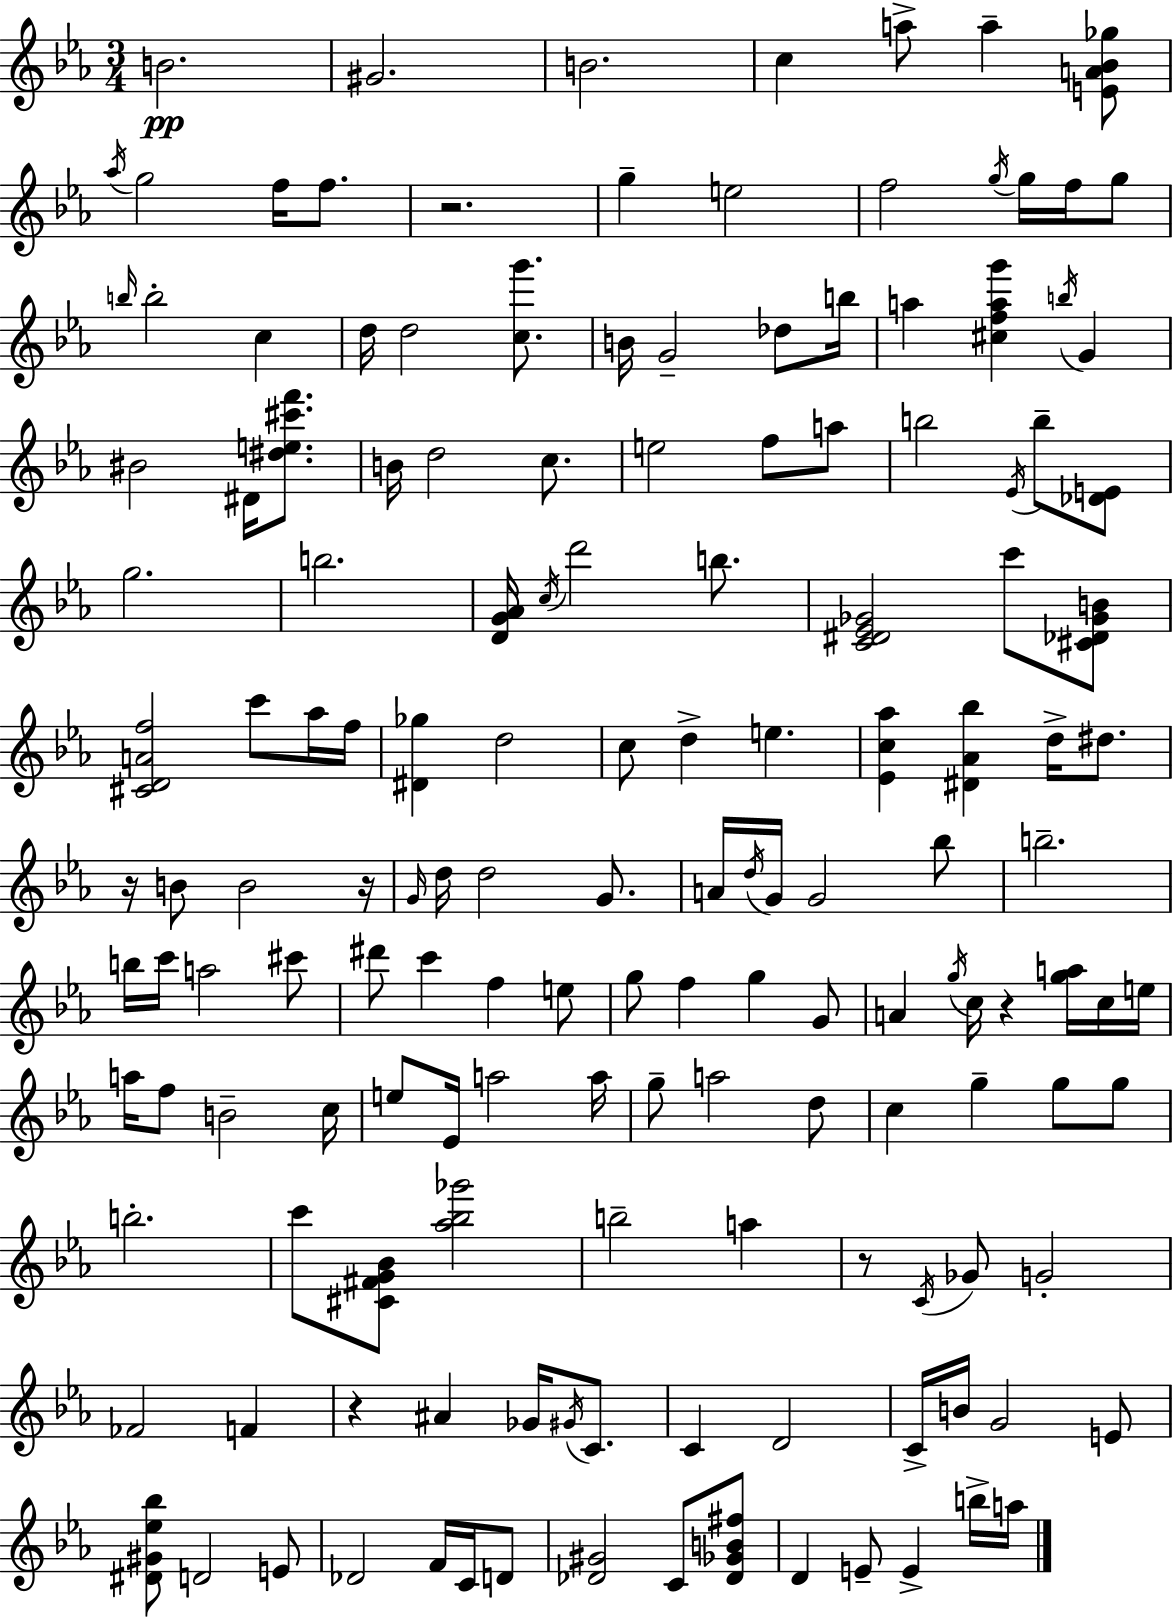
B4/h. G#4/h. B4/h. C5/q A5/e A5/q [E4,A4,Bb4,Gb5]/e {Ab5/s} G5/h F5/s F5/e. R/h. G5/q E5/h F5/h {G5/s} G5/s F5/s G5/e {B5/s} B5/h C5/q D5/s D5/h [C5,G6]/e. B4/s G4/h Db5/e B5/s A5/q [C#5,F5,A5,G6]/q {B5/s} G4/q B#4/h D#4/s [D#5,E5,C#6,F6]/e. B4/s D5/h C5/e. E5/h F5/e A5/e B5/h {Eb4/s} B5/e [Db4,E4]/e G5/h. B5/h. [D4,G4,Ab4]/s {C5/s} D6/h B5/e. [C4,D#4,Eb4,Gb4]/h C6/e [C#4,Db4,Gb4,B4]/e [C#4,D4,A4,F5]/h C6/e Ab5/s F5/s [D#4,Gb5]/q D5/h C5/e D5/q E5/q. [Eb4,C5,Ab5]/q [D#4,Ab4,Bb5]/q D5/s D#5/e. R/s B4/e B4/h R/s {G4/s} D5/s D5/h G4/e. A4/s {D5/s} G4/s G4/h Bb5/e B5/h. B5/s C6/s A5/h C#6/e D#6/e C6/q F5/q E5/e G5/e F5/q G5/q G4/e A4/q {G5/s} C5/s R/q [G5,A5]/s C5/s E5/s A5/s F5/e B4/h C5/s E5/e Eb4/s A5/h A5/s G5/e A5/h D5/e C5/q G5/q G5/e G5/e B5/h. C6/e [C#4,F#4,G4,Bb4]/e [Ab5,Bb5,Gb6]/h B5/h A5/q R/e {C4/s} Gb4/e G4/h Fb4/h F4/q R/q A#4/q Gb4/s {G#4/s} C4/e. C4/q D4/h C4/s B4/s G4/h E4/e [D#4,G#4,Eb5,Bb5]/e D4/h E4/e Db4/h F4/s C4/s D4/e [Db4,G#4]/h C4/e [Db4,Gb4,B4,F#5]/e D4/q E4/e E4/q B5/s A5/s